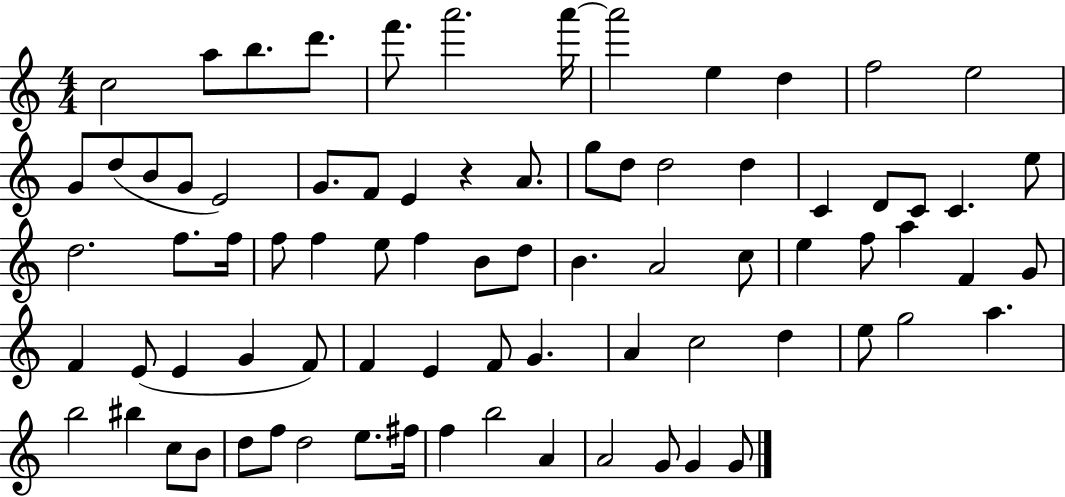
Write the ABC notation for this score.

X:1
T:
M:4/4
L:1/8
K:C
c4 a b3/2 d'3/2 | f'3/2 a'6 a'/2- | a'4 e2 d2 | f4 e4 |
G (d B G E4) | G3/2 F E2 z2 A3/2 | g d d4 d2 | C2 D C C3 e |
d6 f3/2 f/2 | f f2 e f2 B d | B3 A4 c | e2 f a2 F2 G |
F2 (E E2 G2 F) | F2 E2 F G3 | A2 c4 d2 | e g4 a3 |
b4 ^b2 c =B | d f d4 e3/2 ^f/2 | f2 b4 A2 | A4 G G2 G |]